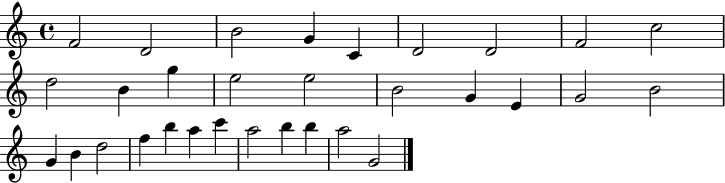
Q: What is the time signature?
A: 4/4